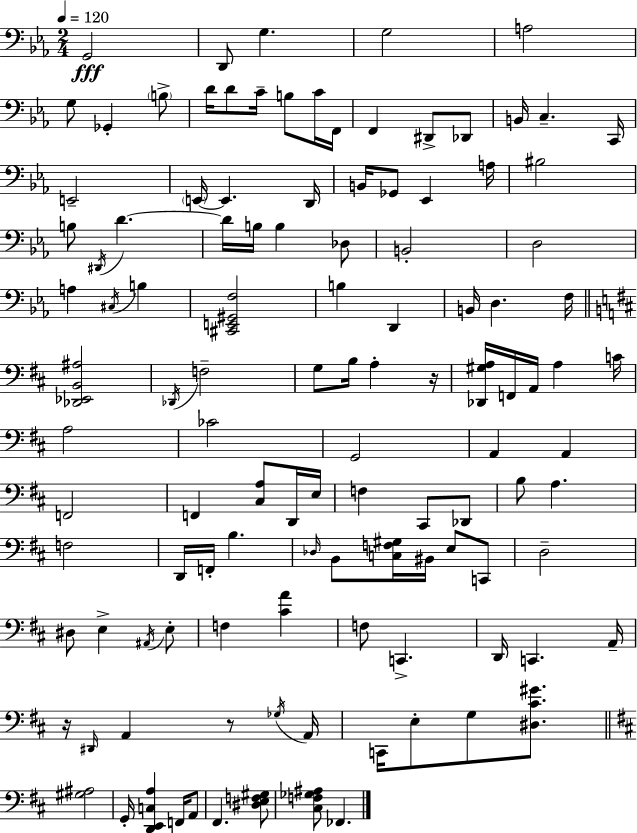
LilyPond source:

{
  \clef bass
  \numericTimeSignature
  \time 2/4
  \key ees \major
  \tempo 4 = 120
  g,2\fff | d,8 g4. | g2 | a2 | \break g8 ges,4-. \parenthesize b8-> | d'16 d'8 c'16-- b8 c'16 f,16 | f,4 dis,8-> des,8 | b,16 c4.-- c,16 | \break e,2-- | \parenthesize e,16~ e,4. d,16 | b,16 ges,8 ees,4 a16 | bis2 | \break b8 \acciaccatura { dis,16 } d'4.~ | d'16 b16 b4 des8 | b,2-. | d2 | \break a4 \acciaccatura { cis16 } b4 | <cis, e, gis, f>2 | b4 d,4 | b,16 d4. f16 | \break \bar "||" \break \key d \major <des, ees, b, ais>2 | \acciaccatura { des,16 } f2-- | g8 b16 a4-. r16 | <des, gis a>16 f,16 a,16 a4 c'16 | \break a2 | ces'2 | g,2 | a,4 a,4 | \break f,2 | f,4 <cis a>8 d,16 e16 | f4 cis,8 des,8 | b8 a4. | \break f2 | d,16 f,16-. b4. | \grace { des16 } b,8 <c f gis>16 bis,16 e8 c,8 | d2-- | \break dis8 e4-> \acciaccatura { ais,16 } e8-. | f4 <cis' a'>4 | f8 c,4.-> | d,16 c,4. a,16-- | \break r16 \grace { dis,16 } a,4 r8 \acciaccatura { ges16 } a,16 | c,16 e8-. g8 <dis cis' gis'>8. | \bar "||" \break \key d \major <gis ais>2 | g,16-. <d, e, c a>4 f,16 a,8 | fis,4. <dis e f gis>8 | <cis f ges ais>8 fes,4. | \break \bar "|."
}